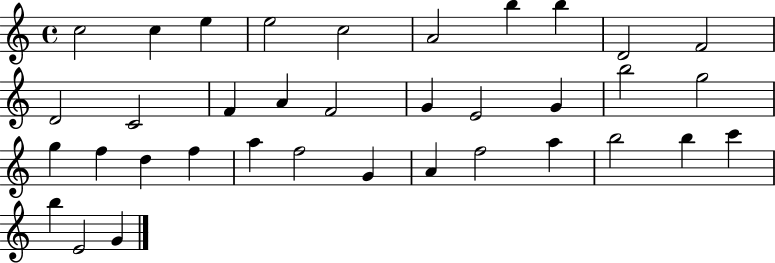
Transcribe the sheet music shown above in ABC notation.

X:1
T:
M:C
L:1/8
K:C
c4 c2 e2 | e4 c4 | A4 b2 b2 | D4 F4 |
D4 C4 | F2 A2 F4 | G2 E4 G2 | b4 g4 |
g2 f2 d2 f2 | a2 f4 G2 | A2 f4 a2 | b4 b2 c'2 |
b2 E4 G2 |]